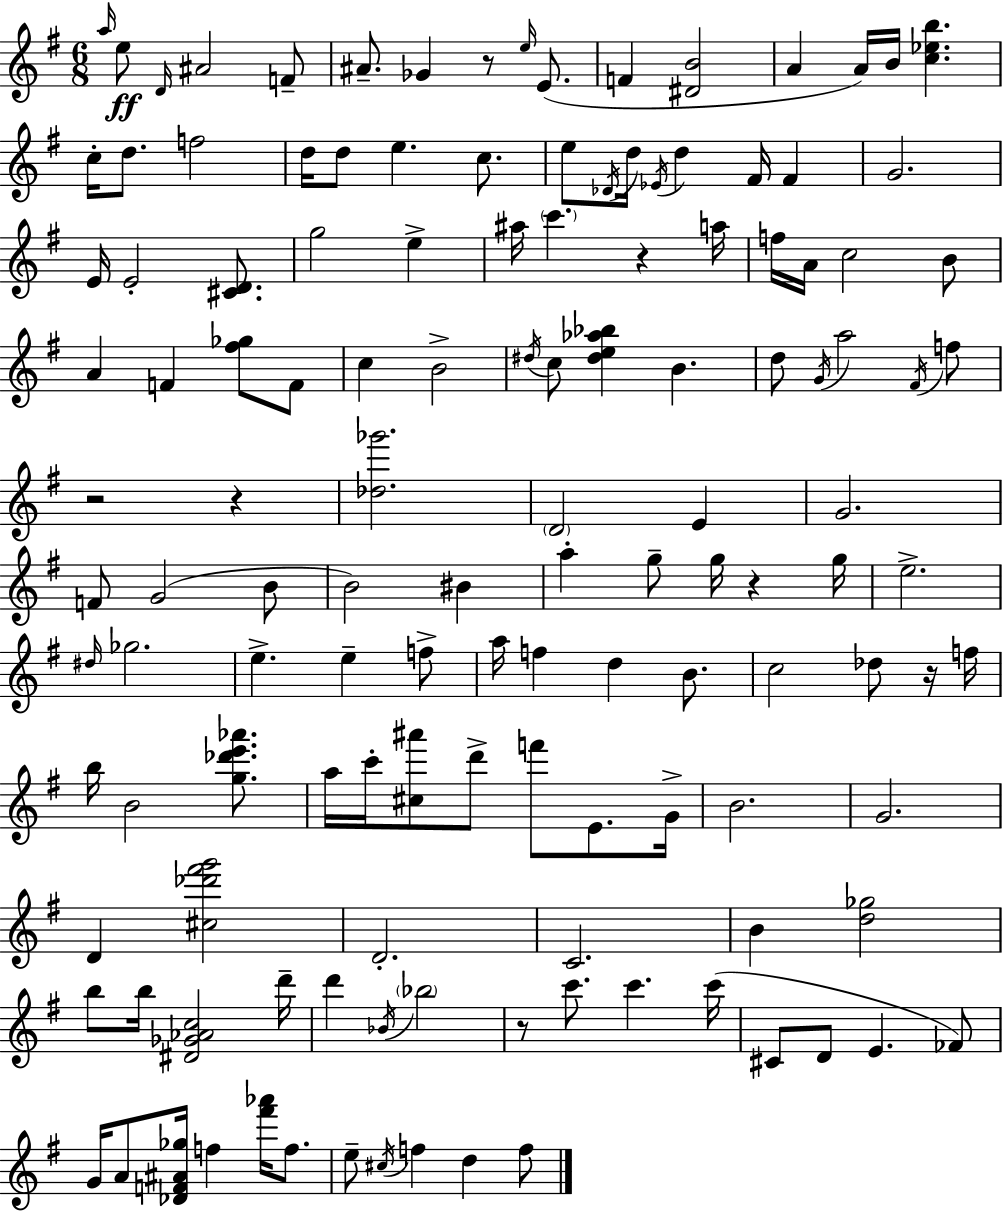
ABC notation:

X:1
T:
M:6/8
L:1/8
K:Em
{a/2} !ff!e {D/2} ^A4 !tenuto!=F | !tenuto!^A3/2 _G2 z {e/2} (E3/2 | =F2 [^DB]4 | A2 A/2) B/2 [c_eb]3 |
.c/2 d3/2 =f4 | d/2 d e3 c3/2 | e {/_D/2} =d/2 {/_E/2} =d2 F/2 F2 | G6 |
E/2 .E4 [^CD]3/2 | g4 !accent!e2 | ^a/2 c'3 z2 =a/2 | =f/2 A/2 c4 B |
A2 =F2 [^f_g] =F | c2 !accent!B4 | {/^d/2} c [^de_a_b]2 =B3 | d {/G/2} a4 {/F/2} =f |
z4 z2 | [_d_g']6 | D4 E2 | G6 |
=F (G4 B | B4) ^B2 | .a2 !tenuto!g g/2 z2 g/2 | !accent!e6 |
{^d/2} _g6 | !accent!e3 !tenuto!e2 !accent!=f | a/2 =f2 d2 B3/2 | c4 _d z/2 =f/2 |
b/2 B4 [g_d'e'_a']3/2 | a/2 .c'/2 [^c^a'] !accent!d' =f' E3/2 !accent!G/2 | B6 | G6 |
D2 [^c_d'f'g']4 | .D6 | C6 | B2 [d_g]4 |
b b/2 [^D_G_Ac]4 !tenuto!=d'/2 | d'2 {/_B/2} _b4 | z c'3/2 c'3 (c'/2 | ^C D E3 _F) |
G/2 A [_D=F^A_g]/2 =f2 [^f'_a']/2 =f3/2 | !tenuto!e {/^c/2} =f2 d2 =f |]